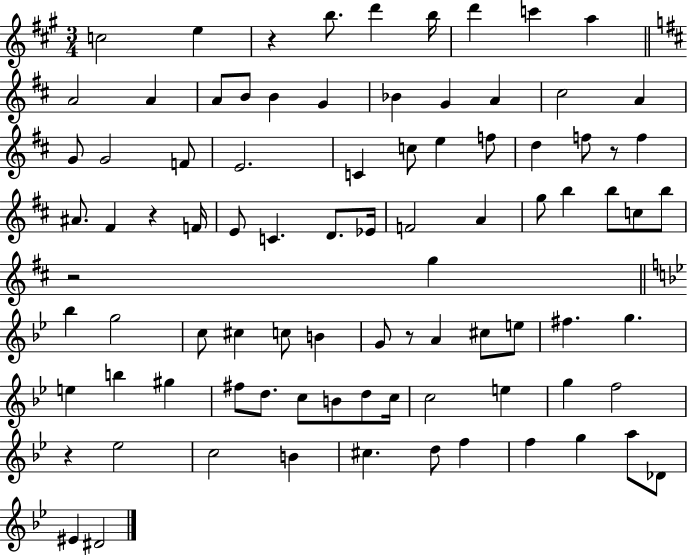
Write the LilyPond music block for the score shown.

{
  \clef treble
  \numericTimeSignature
  \time 3/4
  \key a \major
  c''2 e''4 | r4 b''8. d'''4 b''16 | d'''4 c'''4 a''4 | \bar "||" \break \key d \major a'2 a'4 | a'8 b'8 b'4 g'4 | bes'4 g'4 a'4 | cis''2 a'4 | \break g'8 g'2 f'8 | e'2. | c'4 c''8 e''4 f''8 | d''4 f''8 r8 f''4 | \break ais'8. fis'4 r4 f'16 | e'8 c'4. d'8. ees'16 | f'2 a'4 | g''8 b''4 b''8 c''8 b''8 | \break r2 g''4 | \bar "||" \break \key g \minor bes''4 g''2 | c''8 cis''4 c''8 b'4 | g'8 r8 a'4 cis''8 e''8 | fis''4. g''4. | \break e''4 b''4 gis''4 | fis''8 d''8. c''8 b'8 d''8 c''16 | c''2 e''4 | g''4 f''2 | \break r4 ees''2 | c''2 b'4 | cis''4. d''8 f''4 | f''4 g''4 a''8 des'8 | \break eis'4 dis'2 | \bar "|."
}